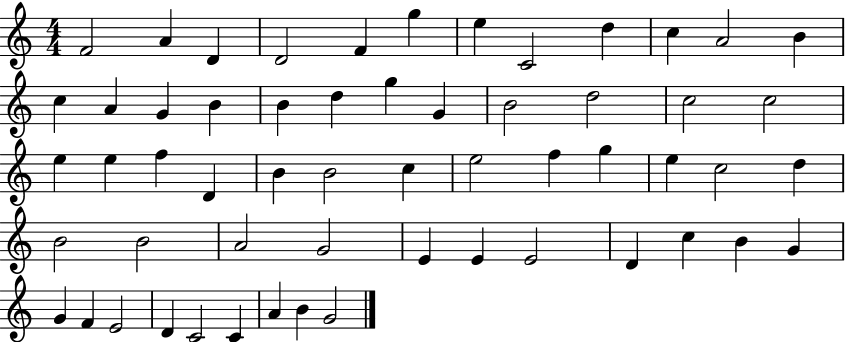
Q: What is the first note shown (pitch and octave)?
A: F4